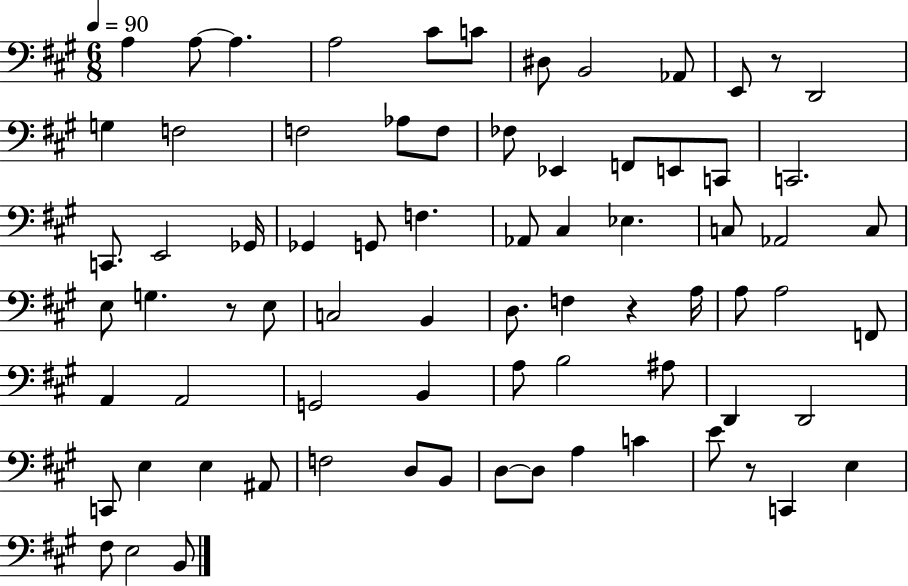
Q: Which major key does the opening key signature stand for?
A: A major